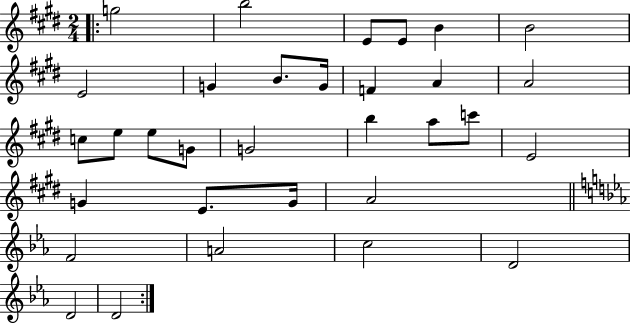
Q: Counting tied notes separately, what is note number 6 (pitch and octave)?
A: B4